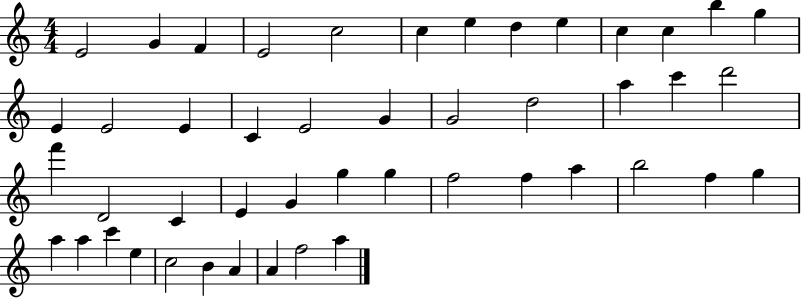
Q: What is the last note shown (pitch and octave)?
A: A5